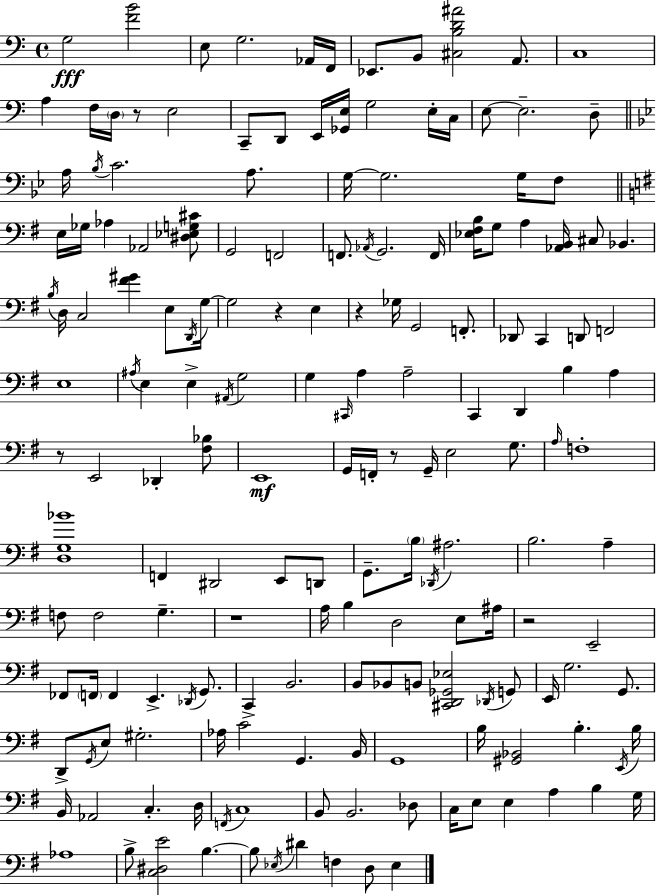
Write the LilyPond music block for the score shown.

{
  \clef bass
  \time 4/4
  \defaultTimeSignature
  \key a \minor
  g2\fff <f' b'>2 | e8 g2. aes,16 f,16 | ees,8. b,8 <cis b d' ais'>2 a,8. | c1 | \break a4 f16 \parenthesize d16 r8 e2 | c,8-- d,8 e,16 <ges, e>16 g2 e16-. c16 | e8~ e2.-- d8-- | \bar "||" \break \key g \minor a16 \acciaccatura { bes16 } c'2. a8. | g16~ g2. g16 f8 | \bar "||" \break \key e \minor e16 ges16 aes4 aes,2 <dis ees g cis'>8 | g,2 f,2 | f,8. \acciaccatura { aes,16 } g,2. f,16 | <ees fis b>16 g8 a4 <aes, b,>16 cis8 bes,4. | \break \acciaccatura { b16 } d16 c2 <fis' gis'>4 e8 \acciaccatura { d,16 } g16~ | g2 r4 e4 | r4 ges16 g,2 f,8.-. | des,8 c,4 d,8 f,2 | \break e1 | \acciaccatura { ais16 } e4 e4-> \acciaccatura { ais,16 } g2 | g4 \grace { cis,16 } a4 a2-- | c,4 d,4 b4 a4 | \break r8 e,2 des,4-. <fis bes>8 | e,1\mf | g,16 f,16-. r8 g,16-- e2 g8. | \grace { a16 } f1-. | \break <d g bes'>1 | f,4 dis,2 e,8 d,8 | g,8.-- \parenthesize b16 \acciaccatura { des,16 } ais2. | b2. a4-- | \break f8 f2 g4.-- | r1 | a16 b4 d2 e8 ais16 | r2 e,2-- | \break fes,8 \parenthesize f,16 f,4 e,4.-> \acciaccatura { des,16 } g,8. | c,4-> b,2. | b,8 bes,8 b,8 <cis, d, ges, ees>2 \acciaccatura { des,16 } g,8 | e,16 g2. g,8. | \break d,8-> \acciaccatura { g,16 } e8 gis2.-. | aes16 c'2 g,4. b,16 | g,1 | b16 <gis, bes,>2 b4.-. \acciaccatura { e,16 } b16 | \break b,16 aes,2 c4.-. d16 | \acciaccatura { f,16 } c1 | b,8 b,2. des8 | c16 e8 e4 a4 b4 g16 | \break aes1 | b8-> <c dis e'>2 b4.~ | b8 \acciaccatura { ees16 } dis'4 f4 d8 ees4 | \bar "|."
}